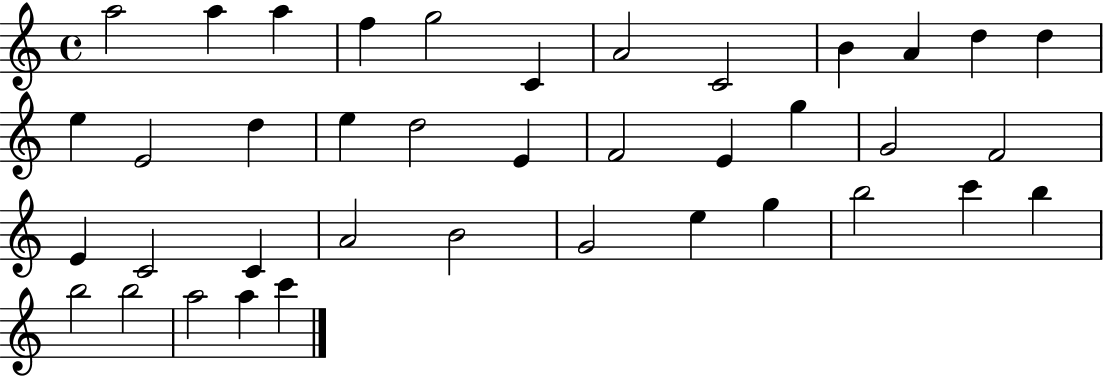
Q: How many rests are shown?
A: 0